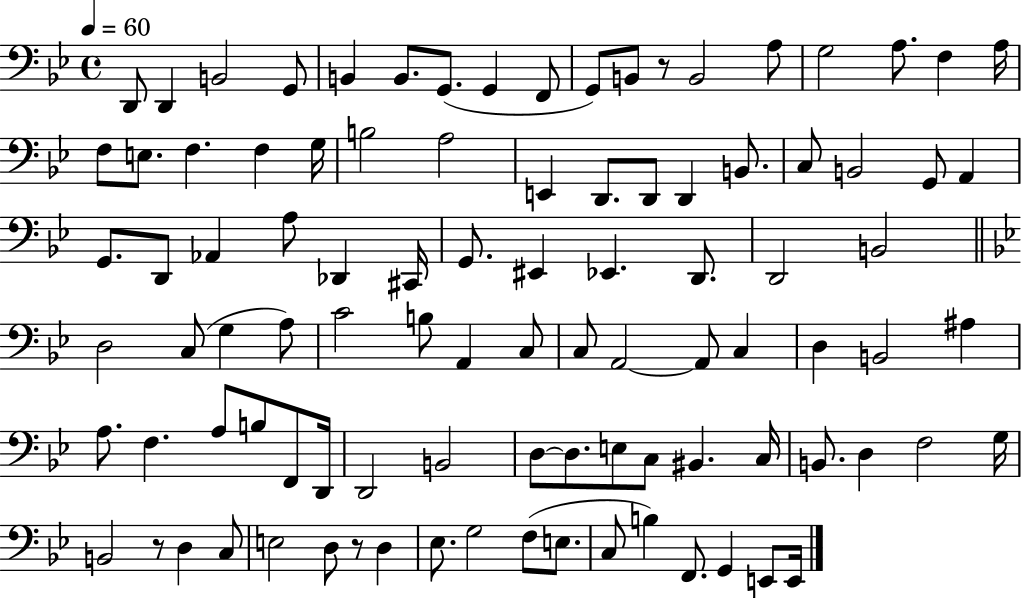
D2/e D2/q B2/h G2/e B2/q B2/e. G2/e. G2/q F2/e G2/e B2/e R/e B2/h A3/e G3/h A3/e. F3/q A3/s F3/e E3/e. F3/q. F3/q G3/s B3/h A3/h E2/q D2/e. D2/e D2/q B2/e. C3/e B2/h G2/e A2/q G2/e. D2/e Ab2/q A3/e Db2/q C#2/s G2/e. E#2/q Eb2/q. D2/e. D2/h B2/h D3/h C3/e G3/q A3/e C4/h B3/e A2/q C3/e C3/e A2/h A2/e C3/q D3/q B2/h A#3/q A3/e. F3/q. A3/e B3/e F2/e D2/s D2/h B2/h D3/e D3/e. E3/e C3/e B#2/q. C3/s B2/e. D3/q F3/h G3/s B2/h R/e D3/q C3/e E3/h D3/e R/e D3/q Eb3/e. G3/h F3/e E3/e. C3/e B3/q F2/e. G2/q E2/e E2/s